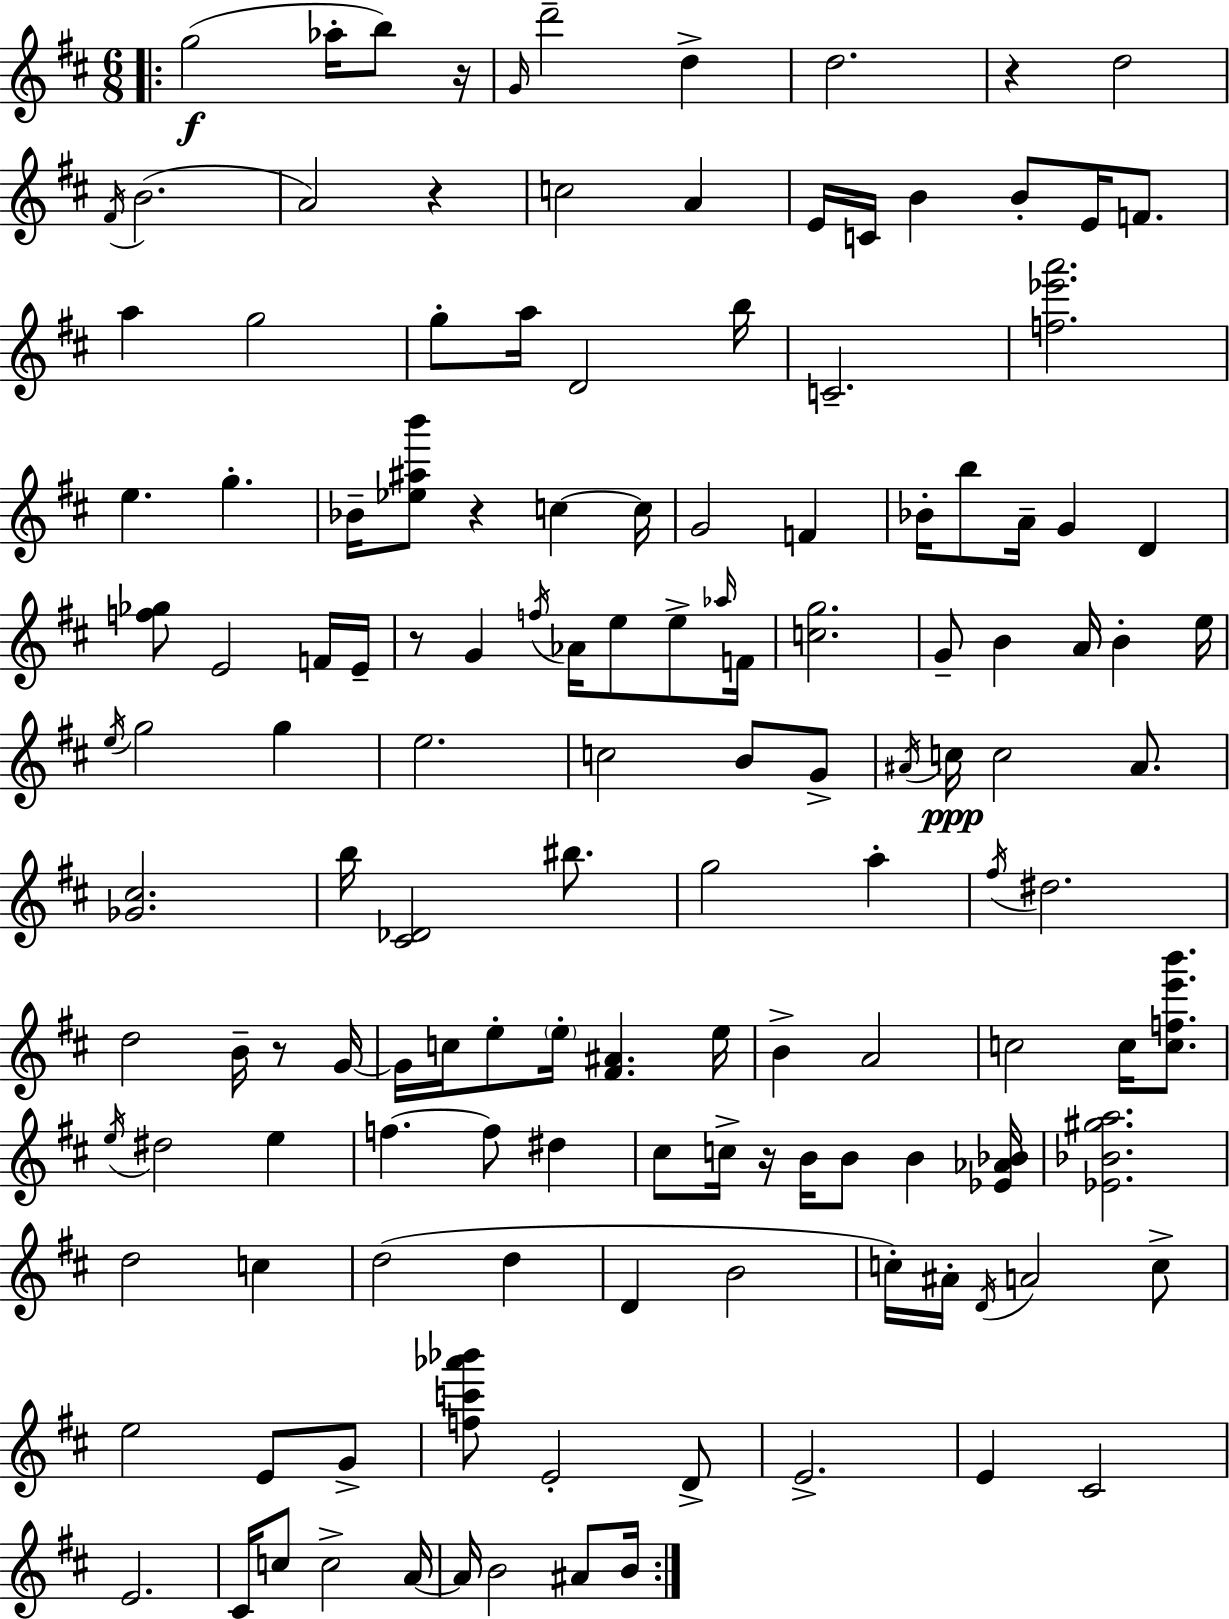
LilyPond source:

{
  \clef treble
  \numericTimeSignature
  \time 6/8
  \key d \major
  \repeat volta 2 { \bar ".|:" g''2(\f aes''16-. b''8) r16 | \grace { g'16 } d'''2-- d''4-> | d''2. | r4 d''2 | \break \acciaccatura { fis'16 }( b'2. | a'2) r4 | c''2 a'4 | e'16 c'16 b'4 b'8-. e'16 f'8. | \break a''4 g''2 | g''8-. a''16 d'2 b''16 | c'2.-- | <f'' ees''' a'''>2. | \break e''4. g''4.-. | bes'16-- <ees'' ais'' b'''>8 r4 c''4~ c''16 | g'2 f'4 | bes'16-. b''8 a'16-- g'4 d'4 | \break <f'' ges''>8 e'2 f'16 e'16-- | r8 g'4 \acciaccatura { f''16 } aes'16 e''8 e''8-> \grace { aes''16 } f'16 | <c'' g''>2. | g'8-- b'4 a'16 b'4-. e''16 | \break \acciaccatura { e''16 } g''2 g''4 | e''2. | c''2 b'8 g'8-> | \acciaccatura { ais'16 }\ppp c''16 c''2 ais'8. | \break <ges' cis''>2. | b''16 <cis' des'>2 bis''8. | g''2 a''4-. | \acciaccatura { fis''16 } dis''2. | \break d''2 b'16-- r8 g'16~ | g'16 c''16 e''8-. \parenthesize e''16-. <fis' ais'>4. e''16 | b'4-> a'2 | c''2 c''16 <c'' f'' e''' b'''>8. | \break \acciaccatura { e''16 } dis''2 e''4 | f''4.~ f''8 dis''4 | cis''8 c''16-> r16 b'16 b'8 b'4 <ees' aes' bes'>16 | <ees' bes' gis'' a''>2. | \break d''2 c''4 | d''2( d''4 | d'4 b'2 | c''16-.) ais'16-. \acciaccatura { d'16 } a'2 c''8-> | \break e''2 e'8 g'8-> | <f'' c''' aes''' bes'''>8 e'2-. d'8-> | e'2.-> | e'4 cis'2 | \break e'2. | cis'16 c''8 c''2-> a'16~ | a'16 b'2 ais'8 b'16 | }
}